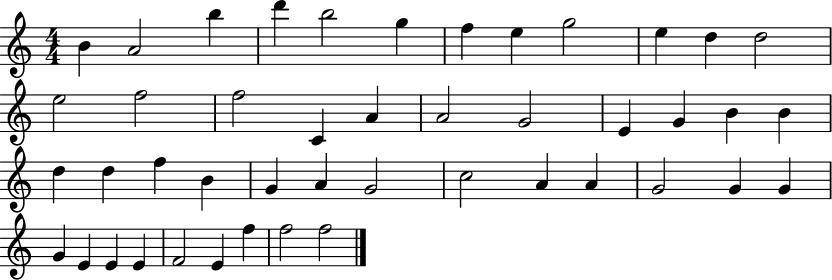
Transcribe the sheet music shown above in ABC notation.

X:1
T:
M:4/4
L:1/8
K:C
B2 A4 b2 | d'2 b4 g2 | f2 e2 g4 | e2 d2 d4 |
e4 f4 | f4 C2 A2 | A4 G4 | E2 G2 B2 B2 |
d2 d2 f2 B2 | G2 A2 G4 | c4 A2 A2 | G4 G2 G2 |
G2 E2 E2 E2 | F4 E2 f2 | f4 f4 |]